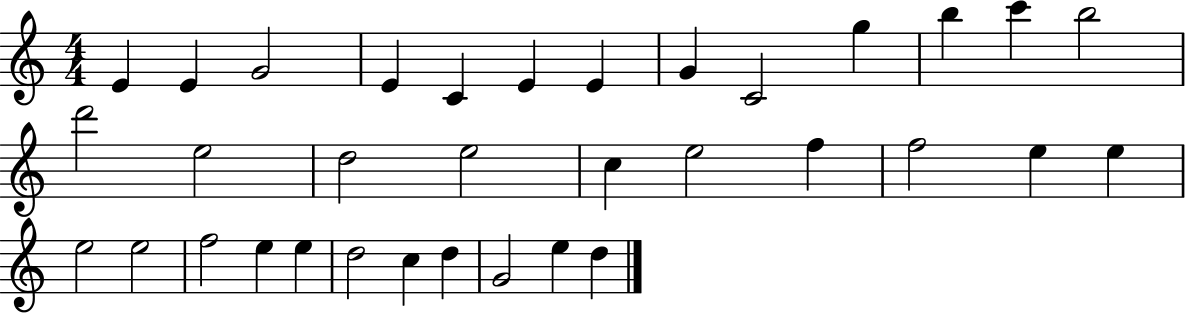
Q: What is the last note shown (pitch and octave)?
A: D5